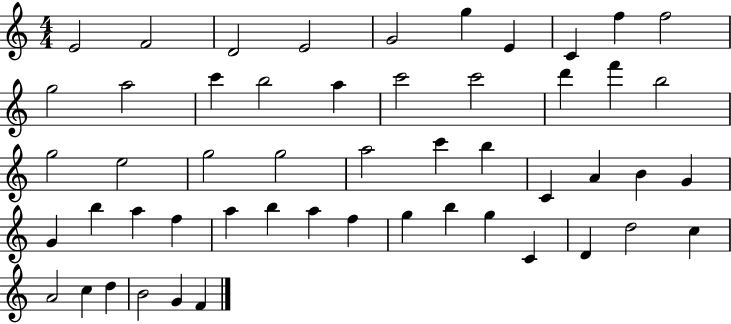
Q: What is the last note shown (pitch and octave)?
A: F4